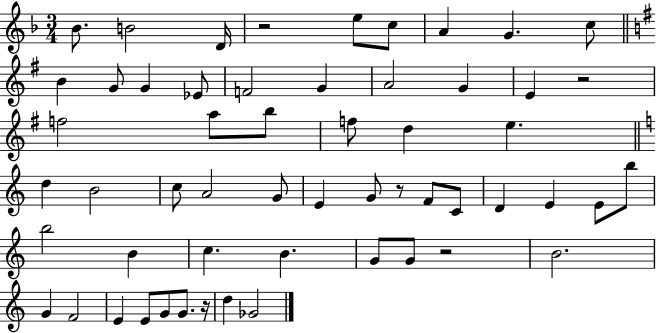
{
  \clef treble
  \numericTimeSignature
  \time 3/4
  \key f \major
  bes'8. b'2 d'16 | r2 e''8 c''8 | a'4 g'4. c''8 | \bar "||" \break \key g \major b'4 g'8 g'4 ees'8 | f'2 g'4 | a'2 g'4 | e'4 r2 | \break f''2 a''8 b''8 | f''8 d''4 e''4. | \bar "||" \break \key c \major d''4 b'2 | c''8 a'2 g'8 | e'4 g'8 r8 f'8 c'8 | d'4 e'4 e'8 b''8 | \break b''2 b'4 | c''4. b'4. | g'8 g'8 r2 | b'2. | \break g'4 f'2 | e'4 e'8 g'8 g'8. r16 | d''4 ges'2 | \bar "|."
}